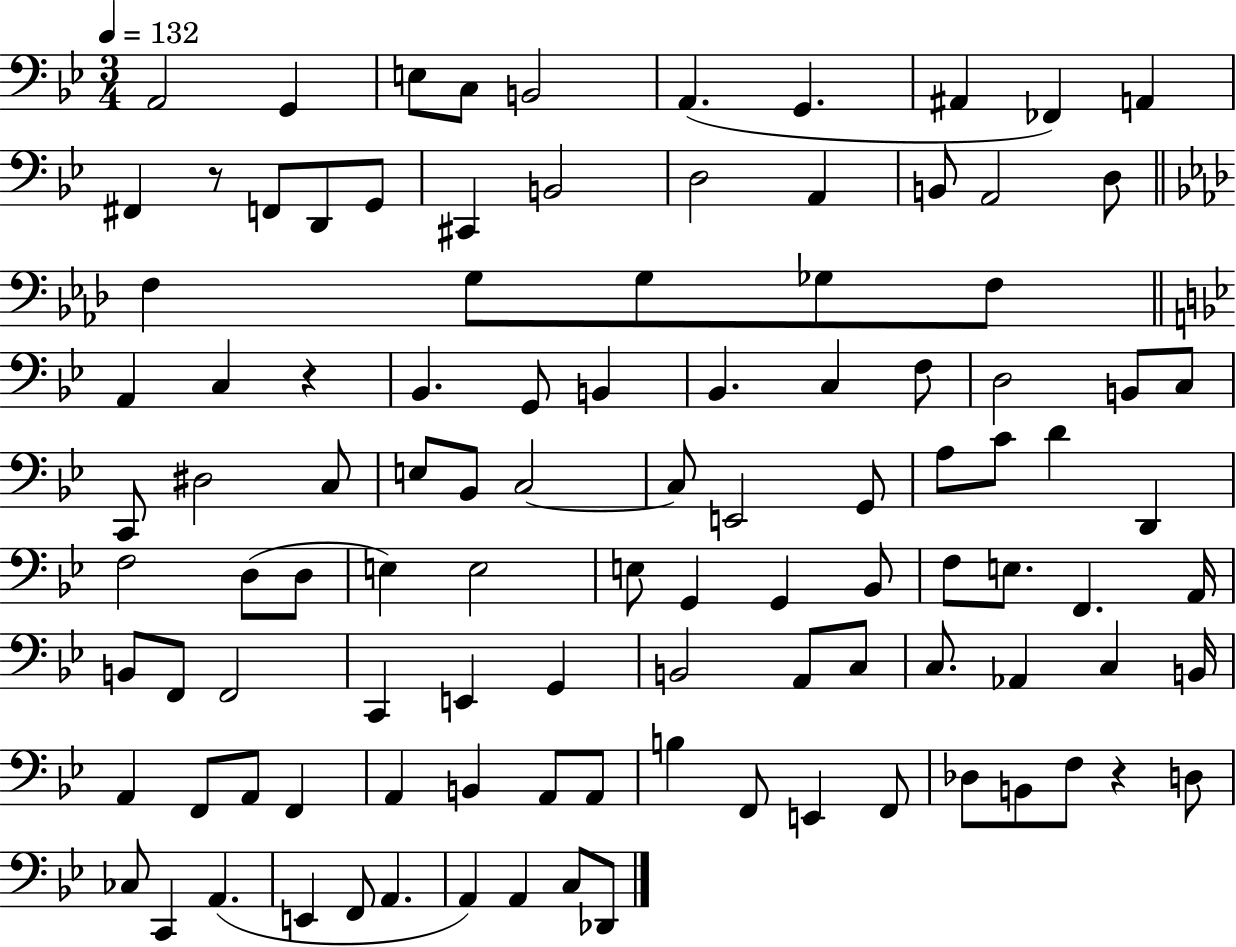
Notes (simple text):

A2/h G2/q E3/e C3/e B2/h A2/q. G2/q. A#2/q Fb2/q A2/q F#2/q R/e F2/e D2/e G2/e C#2/q B2/h D3/h A2/q B2/e A2/h D3/e F3/q G3/e G3/e Gb3/e F3/e A2/q C3/q R/q Bb2/q. G2/e B2/q Bb2/q. C3/q F3/e D3/h B2/e C3/e C2/e D#3/h C3/e E3/e Bb2/e C3/h C3/e E2/h G2/e A3/e C4/e D4/q D2/q F3/h D3/e D3/e E3/q E3/h E3/e G2/q G2/q Bb2/e F3/e E3/e. F2/q. A2/s B2/e F2/e F2/h C2/q E2/q G2/q B2/h A2/e C3/e C3/e. Ab2/q C3/q B2/s A2/q F2/e A2/e F2/q A2/q B2/q A2/e A2/e B3/q F2/e E2/q F2/e Db3/e B2/e F3/e R/q D3/e Cb3/e C2/q A2/q. E2/q F2/e A2/q. A2/q A2/q C3/e Db2/e